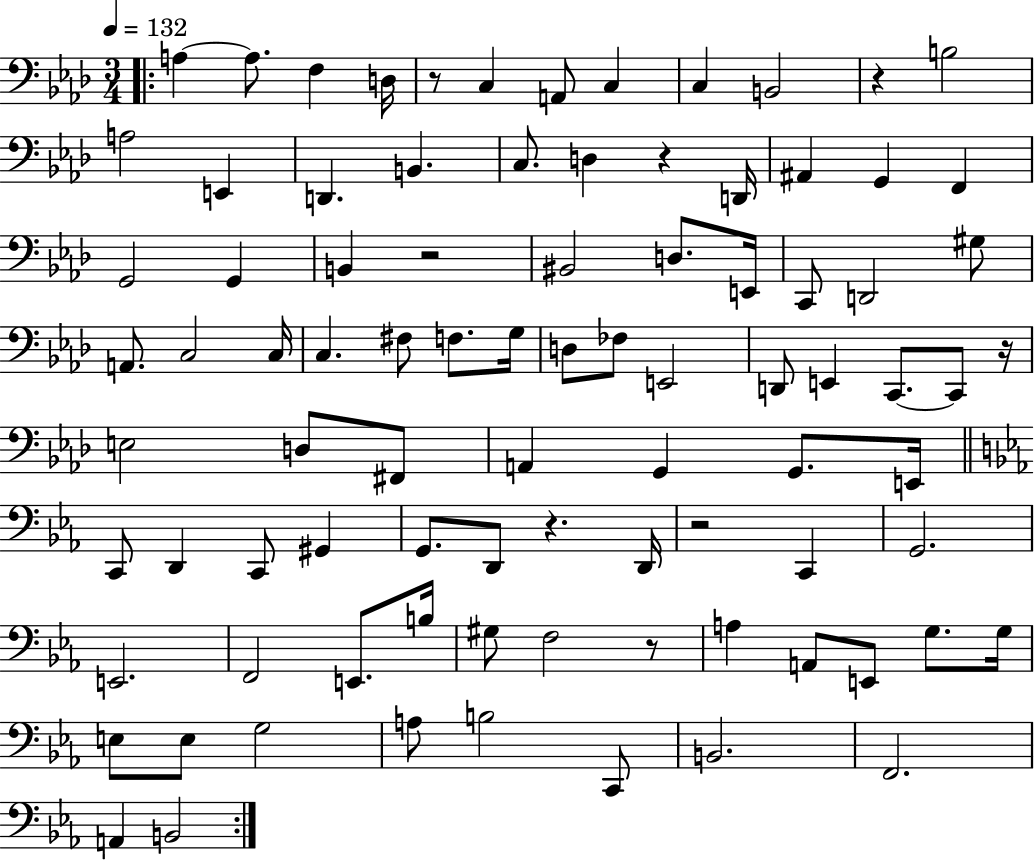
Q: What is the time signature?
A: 3/4